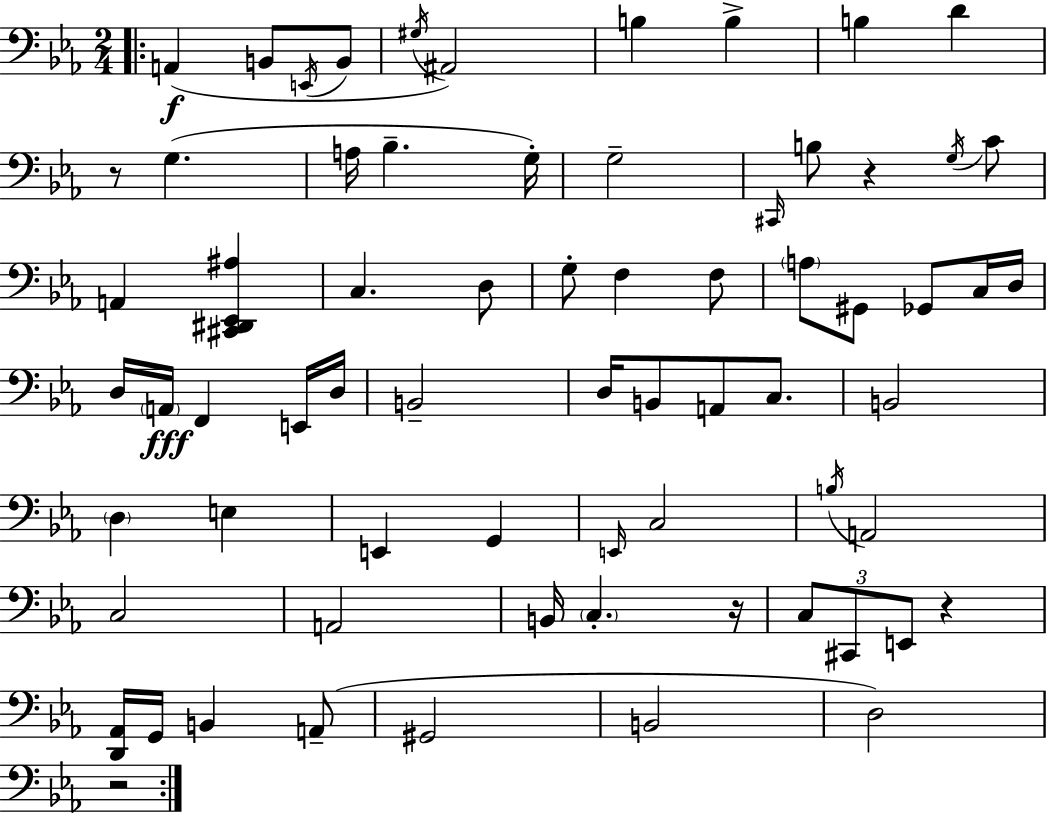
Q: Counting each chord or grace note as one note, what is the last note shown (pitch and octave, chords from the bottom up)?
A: D3